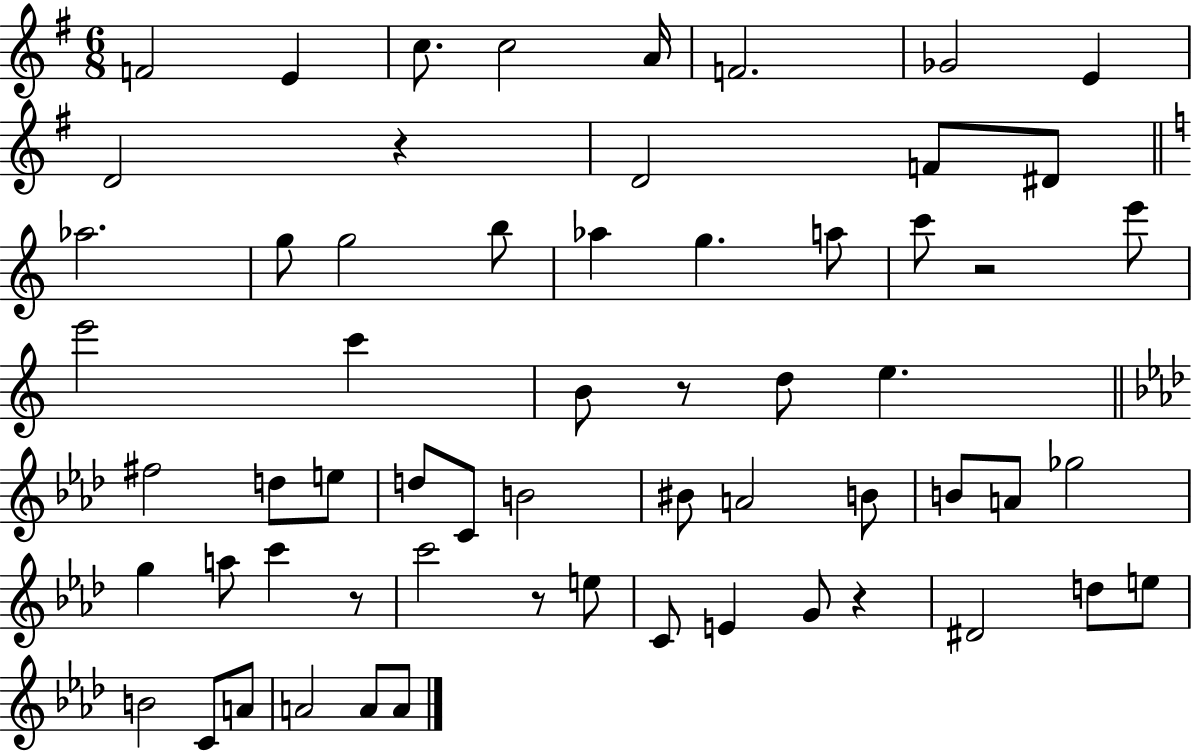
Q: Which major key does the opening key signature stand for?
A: G major